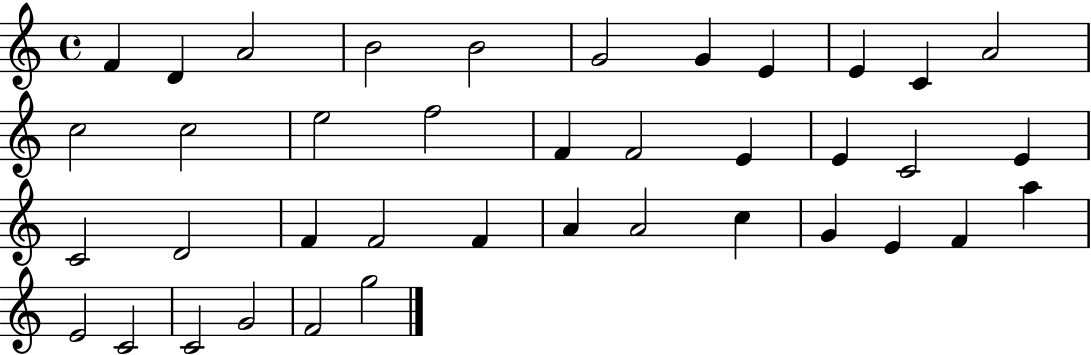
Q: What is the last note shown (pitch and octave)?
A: G5